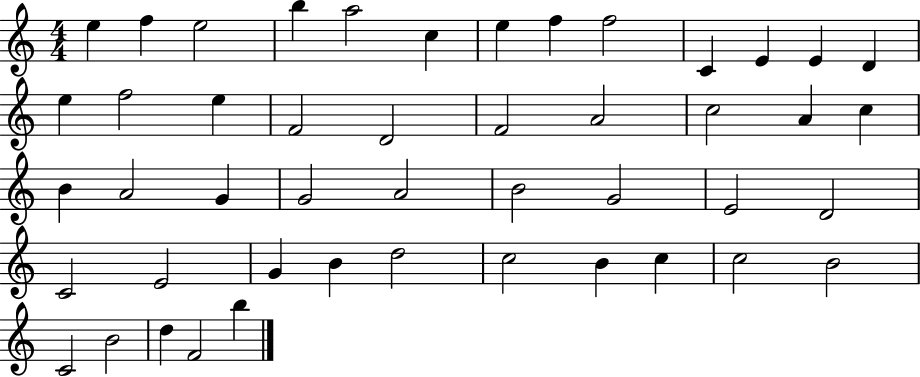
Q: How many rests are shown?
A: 0